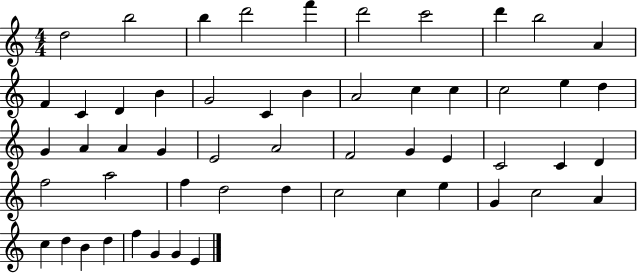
X:1
T:
M:4/4
L:1/8
K:C
d4 b4 | b2 d'4 f'2 | d'4 c'4 | d'2 b4 A2 |
F2 C2 D2 B2 | G4 C2 B2 | A4 c2 c2 | c4 e2 d2 |
G2 A2 A2 G2 | E4 A4 | F4 G2 E2 | C4 C2 D2 |
f4 a4 | f2 d4 d2 | c4 c2 e2 | G2 c4 A2 |
c2 d2 B2 d2 | f2 G2 G2 E2 |]